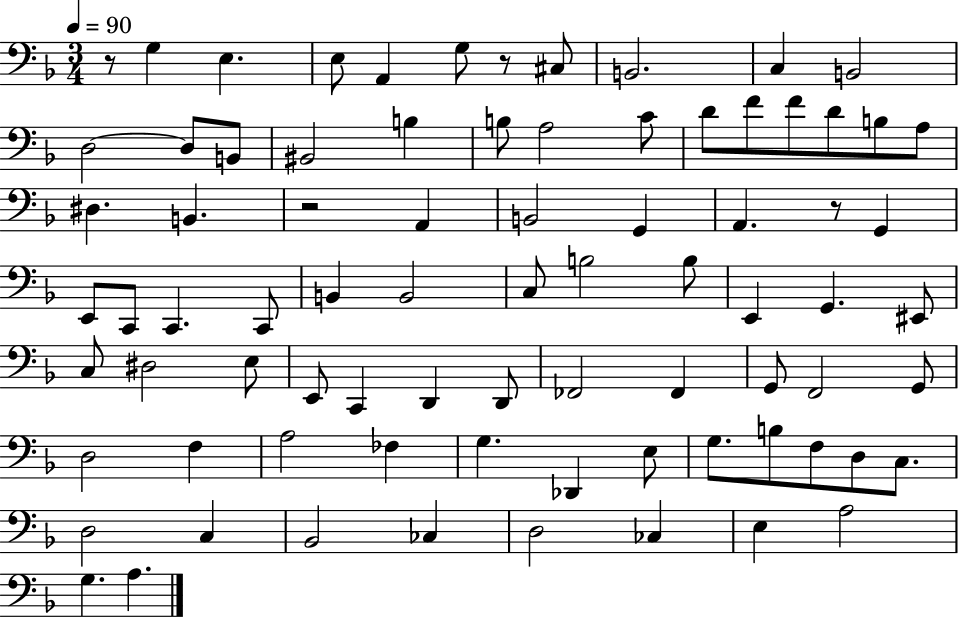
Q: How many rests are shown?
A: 4